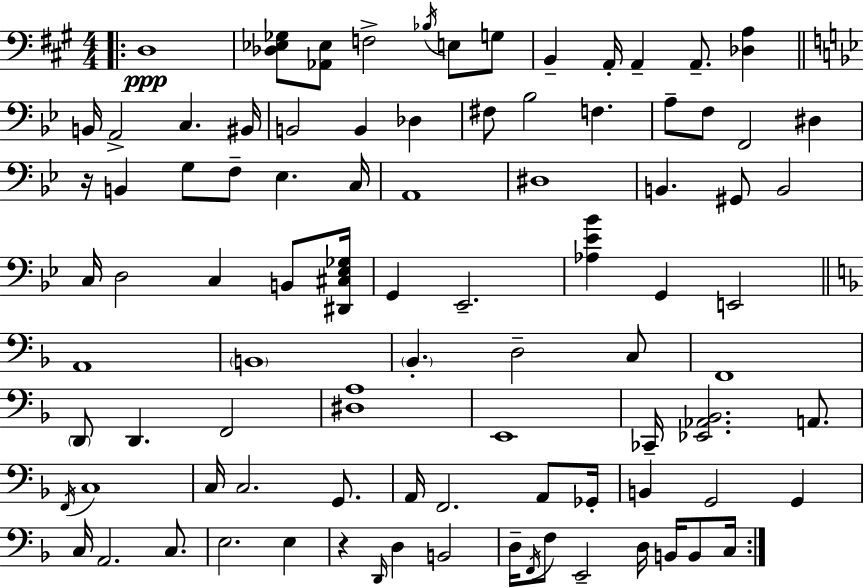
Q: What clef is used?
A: bass